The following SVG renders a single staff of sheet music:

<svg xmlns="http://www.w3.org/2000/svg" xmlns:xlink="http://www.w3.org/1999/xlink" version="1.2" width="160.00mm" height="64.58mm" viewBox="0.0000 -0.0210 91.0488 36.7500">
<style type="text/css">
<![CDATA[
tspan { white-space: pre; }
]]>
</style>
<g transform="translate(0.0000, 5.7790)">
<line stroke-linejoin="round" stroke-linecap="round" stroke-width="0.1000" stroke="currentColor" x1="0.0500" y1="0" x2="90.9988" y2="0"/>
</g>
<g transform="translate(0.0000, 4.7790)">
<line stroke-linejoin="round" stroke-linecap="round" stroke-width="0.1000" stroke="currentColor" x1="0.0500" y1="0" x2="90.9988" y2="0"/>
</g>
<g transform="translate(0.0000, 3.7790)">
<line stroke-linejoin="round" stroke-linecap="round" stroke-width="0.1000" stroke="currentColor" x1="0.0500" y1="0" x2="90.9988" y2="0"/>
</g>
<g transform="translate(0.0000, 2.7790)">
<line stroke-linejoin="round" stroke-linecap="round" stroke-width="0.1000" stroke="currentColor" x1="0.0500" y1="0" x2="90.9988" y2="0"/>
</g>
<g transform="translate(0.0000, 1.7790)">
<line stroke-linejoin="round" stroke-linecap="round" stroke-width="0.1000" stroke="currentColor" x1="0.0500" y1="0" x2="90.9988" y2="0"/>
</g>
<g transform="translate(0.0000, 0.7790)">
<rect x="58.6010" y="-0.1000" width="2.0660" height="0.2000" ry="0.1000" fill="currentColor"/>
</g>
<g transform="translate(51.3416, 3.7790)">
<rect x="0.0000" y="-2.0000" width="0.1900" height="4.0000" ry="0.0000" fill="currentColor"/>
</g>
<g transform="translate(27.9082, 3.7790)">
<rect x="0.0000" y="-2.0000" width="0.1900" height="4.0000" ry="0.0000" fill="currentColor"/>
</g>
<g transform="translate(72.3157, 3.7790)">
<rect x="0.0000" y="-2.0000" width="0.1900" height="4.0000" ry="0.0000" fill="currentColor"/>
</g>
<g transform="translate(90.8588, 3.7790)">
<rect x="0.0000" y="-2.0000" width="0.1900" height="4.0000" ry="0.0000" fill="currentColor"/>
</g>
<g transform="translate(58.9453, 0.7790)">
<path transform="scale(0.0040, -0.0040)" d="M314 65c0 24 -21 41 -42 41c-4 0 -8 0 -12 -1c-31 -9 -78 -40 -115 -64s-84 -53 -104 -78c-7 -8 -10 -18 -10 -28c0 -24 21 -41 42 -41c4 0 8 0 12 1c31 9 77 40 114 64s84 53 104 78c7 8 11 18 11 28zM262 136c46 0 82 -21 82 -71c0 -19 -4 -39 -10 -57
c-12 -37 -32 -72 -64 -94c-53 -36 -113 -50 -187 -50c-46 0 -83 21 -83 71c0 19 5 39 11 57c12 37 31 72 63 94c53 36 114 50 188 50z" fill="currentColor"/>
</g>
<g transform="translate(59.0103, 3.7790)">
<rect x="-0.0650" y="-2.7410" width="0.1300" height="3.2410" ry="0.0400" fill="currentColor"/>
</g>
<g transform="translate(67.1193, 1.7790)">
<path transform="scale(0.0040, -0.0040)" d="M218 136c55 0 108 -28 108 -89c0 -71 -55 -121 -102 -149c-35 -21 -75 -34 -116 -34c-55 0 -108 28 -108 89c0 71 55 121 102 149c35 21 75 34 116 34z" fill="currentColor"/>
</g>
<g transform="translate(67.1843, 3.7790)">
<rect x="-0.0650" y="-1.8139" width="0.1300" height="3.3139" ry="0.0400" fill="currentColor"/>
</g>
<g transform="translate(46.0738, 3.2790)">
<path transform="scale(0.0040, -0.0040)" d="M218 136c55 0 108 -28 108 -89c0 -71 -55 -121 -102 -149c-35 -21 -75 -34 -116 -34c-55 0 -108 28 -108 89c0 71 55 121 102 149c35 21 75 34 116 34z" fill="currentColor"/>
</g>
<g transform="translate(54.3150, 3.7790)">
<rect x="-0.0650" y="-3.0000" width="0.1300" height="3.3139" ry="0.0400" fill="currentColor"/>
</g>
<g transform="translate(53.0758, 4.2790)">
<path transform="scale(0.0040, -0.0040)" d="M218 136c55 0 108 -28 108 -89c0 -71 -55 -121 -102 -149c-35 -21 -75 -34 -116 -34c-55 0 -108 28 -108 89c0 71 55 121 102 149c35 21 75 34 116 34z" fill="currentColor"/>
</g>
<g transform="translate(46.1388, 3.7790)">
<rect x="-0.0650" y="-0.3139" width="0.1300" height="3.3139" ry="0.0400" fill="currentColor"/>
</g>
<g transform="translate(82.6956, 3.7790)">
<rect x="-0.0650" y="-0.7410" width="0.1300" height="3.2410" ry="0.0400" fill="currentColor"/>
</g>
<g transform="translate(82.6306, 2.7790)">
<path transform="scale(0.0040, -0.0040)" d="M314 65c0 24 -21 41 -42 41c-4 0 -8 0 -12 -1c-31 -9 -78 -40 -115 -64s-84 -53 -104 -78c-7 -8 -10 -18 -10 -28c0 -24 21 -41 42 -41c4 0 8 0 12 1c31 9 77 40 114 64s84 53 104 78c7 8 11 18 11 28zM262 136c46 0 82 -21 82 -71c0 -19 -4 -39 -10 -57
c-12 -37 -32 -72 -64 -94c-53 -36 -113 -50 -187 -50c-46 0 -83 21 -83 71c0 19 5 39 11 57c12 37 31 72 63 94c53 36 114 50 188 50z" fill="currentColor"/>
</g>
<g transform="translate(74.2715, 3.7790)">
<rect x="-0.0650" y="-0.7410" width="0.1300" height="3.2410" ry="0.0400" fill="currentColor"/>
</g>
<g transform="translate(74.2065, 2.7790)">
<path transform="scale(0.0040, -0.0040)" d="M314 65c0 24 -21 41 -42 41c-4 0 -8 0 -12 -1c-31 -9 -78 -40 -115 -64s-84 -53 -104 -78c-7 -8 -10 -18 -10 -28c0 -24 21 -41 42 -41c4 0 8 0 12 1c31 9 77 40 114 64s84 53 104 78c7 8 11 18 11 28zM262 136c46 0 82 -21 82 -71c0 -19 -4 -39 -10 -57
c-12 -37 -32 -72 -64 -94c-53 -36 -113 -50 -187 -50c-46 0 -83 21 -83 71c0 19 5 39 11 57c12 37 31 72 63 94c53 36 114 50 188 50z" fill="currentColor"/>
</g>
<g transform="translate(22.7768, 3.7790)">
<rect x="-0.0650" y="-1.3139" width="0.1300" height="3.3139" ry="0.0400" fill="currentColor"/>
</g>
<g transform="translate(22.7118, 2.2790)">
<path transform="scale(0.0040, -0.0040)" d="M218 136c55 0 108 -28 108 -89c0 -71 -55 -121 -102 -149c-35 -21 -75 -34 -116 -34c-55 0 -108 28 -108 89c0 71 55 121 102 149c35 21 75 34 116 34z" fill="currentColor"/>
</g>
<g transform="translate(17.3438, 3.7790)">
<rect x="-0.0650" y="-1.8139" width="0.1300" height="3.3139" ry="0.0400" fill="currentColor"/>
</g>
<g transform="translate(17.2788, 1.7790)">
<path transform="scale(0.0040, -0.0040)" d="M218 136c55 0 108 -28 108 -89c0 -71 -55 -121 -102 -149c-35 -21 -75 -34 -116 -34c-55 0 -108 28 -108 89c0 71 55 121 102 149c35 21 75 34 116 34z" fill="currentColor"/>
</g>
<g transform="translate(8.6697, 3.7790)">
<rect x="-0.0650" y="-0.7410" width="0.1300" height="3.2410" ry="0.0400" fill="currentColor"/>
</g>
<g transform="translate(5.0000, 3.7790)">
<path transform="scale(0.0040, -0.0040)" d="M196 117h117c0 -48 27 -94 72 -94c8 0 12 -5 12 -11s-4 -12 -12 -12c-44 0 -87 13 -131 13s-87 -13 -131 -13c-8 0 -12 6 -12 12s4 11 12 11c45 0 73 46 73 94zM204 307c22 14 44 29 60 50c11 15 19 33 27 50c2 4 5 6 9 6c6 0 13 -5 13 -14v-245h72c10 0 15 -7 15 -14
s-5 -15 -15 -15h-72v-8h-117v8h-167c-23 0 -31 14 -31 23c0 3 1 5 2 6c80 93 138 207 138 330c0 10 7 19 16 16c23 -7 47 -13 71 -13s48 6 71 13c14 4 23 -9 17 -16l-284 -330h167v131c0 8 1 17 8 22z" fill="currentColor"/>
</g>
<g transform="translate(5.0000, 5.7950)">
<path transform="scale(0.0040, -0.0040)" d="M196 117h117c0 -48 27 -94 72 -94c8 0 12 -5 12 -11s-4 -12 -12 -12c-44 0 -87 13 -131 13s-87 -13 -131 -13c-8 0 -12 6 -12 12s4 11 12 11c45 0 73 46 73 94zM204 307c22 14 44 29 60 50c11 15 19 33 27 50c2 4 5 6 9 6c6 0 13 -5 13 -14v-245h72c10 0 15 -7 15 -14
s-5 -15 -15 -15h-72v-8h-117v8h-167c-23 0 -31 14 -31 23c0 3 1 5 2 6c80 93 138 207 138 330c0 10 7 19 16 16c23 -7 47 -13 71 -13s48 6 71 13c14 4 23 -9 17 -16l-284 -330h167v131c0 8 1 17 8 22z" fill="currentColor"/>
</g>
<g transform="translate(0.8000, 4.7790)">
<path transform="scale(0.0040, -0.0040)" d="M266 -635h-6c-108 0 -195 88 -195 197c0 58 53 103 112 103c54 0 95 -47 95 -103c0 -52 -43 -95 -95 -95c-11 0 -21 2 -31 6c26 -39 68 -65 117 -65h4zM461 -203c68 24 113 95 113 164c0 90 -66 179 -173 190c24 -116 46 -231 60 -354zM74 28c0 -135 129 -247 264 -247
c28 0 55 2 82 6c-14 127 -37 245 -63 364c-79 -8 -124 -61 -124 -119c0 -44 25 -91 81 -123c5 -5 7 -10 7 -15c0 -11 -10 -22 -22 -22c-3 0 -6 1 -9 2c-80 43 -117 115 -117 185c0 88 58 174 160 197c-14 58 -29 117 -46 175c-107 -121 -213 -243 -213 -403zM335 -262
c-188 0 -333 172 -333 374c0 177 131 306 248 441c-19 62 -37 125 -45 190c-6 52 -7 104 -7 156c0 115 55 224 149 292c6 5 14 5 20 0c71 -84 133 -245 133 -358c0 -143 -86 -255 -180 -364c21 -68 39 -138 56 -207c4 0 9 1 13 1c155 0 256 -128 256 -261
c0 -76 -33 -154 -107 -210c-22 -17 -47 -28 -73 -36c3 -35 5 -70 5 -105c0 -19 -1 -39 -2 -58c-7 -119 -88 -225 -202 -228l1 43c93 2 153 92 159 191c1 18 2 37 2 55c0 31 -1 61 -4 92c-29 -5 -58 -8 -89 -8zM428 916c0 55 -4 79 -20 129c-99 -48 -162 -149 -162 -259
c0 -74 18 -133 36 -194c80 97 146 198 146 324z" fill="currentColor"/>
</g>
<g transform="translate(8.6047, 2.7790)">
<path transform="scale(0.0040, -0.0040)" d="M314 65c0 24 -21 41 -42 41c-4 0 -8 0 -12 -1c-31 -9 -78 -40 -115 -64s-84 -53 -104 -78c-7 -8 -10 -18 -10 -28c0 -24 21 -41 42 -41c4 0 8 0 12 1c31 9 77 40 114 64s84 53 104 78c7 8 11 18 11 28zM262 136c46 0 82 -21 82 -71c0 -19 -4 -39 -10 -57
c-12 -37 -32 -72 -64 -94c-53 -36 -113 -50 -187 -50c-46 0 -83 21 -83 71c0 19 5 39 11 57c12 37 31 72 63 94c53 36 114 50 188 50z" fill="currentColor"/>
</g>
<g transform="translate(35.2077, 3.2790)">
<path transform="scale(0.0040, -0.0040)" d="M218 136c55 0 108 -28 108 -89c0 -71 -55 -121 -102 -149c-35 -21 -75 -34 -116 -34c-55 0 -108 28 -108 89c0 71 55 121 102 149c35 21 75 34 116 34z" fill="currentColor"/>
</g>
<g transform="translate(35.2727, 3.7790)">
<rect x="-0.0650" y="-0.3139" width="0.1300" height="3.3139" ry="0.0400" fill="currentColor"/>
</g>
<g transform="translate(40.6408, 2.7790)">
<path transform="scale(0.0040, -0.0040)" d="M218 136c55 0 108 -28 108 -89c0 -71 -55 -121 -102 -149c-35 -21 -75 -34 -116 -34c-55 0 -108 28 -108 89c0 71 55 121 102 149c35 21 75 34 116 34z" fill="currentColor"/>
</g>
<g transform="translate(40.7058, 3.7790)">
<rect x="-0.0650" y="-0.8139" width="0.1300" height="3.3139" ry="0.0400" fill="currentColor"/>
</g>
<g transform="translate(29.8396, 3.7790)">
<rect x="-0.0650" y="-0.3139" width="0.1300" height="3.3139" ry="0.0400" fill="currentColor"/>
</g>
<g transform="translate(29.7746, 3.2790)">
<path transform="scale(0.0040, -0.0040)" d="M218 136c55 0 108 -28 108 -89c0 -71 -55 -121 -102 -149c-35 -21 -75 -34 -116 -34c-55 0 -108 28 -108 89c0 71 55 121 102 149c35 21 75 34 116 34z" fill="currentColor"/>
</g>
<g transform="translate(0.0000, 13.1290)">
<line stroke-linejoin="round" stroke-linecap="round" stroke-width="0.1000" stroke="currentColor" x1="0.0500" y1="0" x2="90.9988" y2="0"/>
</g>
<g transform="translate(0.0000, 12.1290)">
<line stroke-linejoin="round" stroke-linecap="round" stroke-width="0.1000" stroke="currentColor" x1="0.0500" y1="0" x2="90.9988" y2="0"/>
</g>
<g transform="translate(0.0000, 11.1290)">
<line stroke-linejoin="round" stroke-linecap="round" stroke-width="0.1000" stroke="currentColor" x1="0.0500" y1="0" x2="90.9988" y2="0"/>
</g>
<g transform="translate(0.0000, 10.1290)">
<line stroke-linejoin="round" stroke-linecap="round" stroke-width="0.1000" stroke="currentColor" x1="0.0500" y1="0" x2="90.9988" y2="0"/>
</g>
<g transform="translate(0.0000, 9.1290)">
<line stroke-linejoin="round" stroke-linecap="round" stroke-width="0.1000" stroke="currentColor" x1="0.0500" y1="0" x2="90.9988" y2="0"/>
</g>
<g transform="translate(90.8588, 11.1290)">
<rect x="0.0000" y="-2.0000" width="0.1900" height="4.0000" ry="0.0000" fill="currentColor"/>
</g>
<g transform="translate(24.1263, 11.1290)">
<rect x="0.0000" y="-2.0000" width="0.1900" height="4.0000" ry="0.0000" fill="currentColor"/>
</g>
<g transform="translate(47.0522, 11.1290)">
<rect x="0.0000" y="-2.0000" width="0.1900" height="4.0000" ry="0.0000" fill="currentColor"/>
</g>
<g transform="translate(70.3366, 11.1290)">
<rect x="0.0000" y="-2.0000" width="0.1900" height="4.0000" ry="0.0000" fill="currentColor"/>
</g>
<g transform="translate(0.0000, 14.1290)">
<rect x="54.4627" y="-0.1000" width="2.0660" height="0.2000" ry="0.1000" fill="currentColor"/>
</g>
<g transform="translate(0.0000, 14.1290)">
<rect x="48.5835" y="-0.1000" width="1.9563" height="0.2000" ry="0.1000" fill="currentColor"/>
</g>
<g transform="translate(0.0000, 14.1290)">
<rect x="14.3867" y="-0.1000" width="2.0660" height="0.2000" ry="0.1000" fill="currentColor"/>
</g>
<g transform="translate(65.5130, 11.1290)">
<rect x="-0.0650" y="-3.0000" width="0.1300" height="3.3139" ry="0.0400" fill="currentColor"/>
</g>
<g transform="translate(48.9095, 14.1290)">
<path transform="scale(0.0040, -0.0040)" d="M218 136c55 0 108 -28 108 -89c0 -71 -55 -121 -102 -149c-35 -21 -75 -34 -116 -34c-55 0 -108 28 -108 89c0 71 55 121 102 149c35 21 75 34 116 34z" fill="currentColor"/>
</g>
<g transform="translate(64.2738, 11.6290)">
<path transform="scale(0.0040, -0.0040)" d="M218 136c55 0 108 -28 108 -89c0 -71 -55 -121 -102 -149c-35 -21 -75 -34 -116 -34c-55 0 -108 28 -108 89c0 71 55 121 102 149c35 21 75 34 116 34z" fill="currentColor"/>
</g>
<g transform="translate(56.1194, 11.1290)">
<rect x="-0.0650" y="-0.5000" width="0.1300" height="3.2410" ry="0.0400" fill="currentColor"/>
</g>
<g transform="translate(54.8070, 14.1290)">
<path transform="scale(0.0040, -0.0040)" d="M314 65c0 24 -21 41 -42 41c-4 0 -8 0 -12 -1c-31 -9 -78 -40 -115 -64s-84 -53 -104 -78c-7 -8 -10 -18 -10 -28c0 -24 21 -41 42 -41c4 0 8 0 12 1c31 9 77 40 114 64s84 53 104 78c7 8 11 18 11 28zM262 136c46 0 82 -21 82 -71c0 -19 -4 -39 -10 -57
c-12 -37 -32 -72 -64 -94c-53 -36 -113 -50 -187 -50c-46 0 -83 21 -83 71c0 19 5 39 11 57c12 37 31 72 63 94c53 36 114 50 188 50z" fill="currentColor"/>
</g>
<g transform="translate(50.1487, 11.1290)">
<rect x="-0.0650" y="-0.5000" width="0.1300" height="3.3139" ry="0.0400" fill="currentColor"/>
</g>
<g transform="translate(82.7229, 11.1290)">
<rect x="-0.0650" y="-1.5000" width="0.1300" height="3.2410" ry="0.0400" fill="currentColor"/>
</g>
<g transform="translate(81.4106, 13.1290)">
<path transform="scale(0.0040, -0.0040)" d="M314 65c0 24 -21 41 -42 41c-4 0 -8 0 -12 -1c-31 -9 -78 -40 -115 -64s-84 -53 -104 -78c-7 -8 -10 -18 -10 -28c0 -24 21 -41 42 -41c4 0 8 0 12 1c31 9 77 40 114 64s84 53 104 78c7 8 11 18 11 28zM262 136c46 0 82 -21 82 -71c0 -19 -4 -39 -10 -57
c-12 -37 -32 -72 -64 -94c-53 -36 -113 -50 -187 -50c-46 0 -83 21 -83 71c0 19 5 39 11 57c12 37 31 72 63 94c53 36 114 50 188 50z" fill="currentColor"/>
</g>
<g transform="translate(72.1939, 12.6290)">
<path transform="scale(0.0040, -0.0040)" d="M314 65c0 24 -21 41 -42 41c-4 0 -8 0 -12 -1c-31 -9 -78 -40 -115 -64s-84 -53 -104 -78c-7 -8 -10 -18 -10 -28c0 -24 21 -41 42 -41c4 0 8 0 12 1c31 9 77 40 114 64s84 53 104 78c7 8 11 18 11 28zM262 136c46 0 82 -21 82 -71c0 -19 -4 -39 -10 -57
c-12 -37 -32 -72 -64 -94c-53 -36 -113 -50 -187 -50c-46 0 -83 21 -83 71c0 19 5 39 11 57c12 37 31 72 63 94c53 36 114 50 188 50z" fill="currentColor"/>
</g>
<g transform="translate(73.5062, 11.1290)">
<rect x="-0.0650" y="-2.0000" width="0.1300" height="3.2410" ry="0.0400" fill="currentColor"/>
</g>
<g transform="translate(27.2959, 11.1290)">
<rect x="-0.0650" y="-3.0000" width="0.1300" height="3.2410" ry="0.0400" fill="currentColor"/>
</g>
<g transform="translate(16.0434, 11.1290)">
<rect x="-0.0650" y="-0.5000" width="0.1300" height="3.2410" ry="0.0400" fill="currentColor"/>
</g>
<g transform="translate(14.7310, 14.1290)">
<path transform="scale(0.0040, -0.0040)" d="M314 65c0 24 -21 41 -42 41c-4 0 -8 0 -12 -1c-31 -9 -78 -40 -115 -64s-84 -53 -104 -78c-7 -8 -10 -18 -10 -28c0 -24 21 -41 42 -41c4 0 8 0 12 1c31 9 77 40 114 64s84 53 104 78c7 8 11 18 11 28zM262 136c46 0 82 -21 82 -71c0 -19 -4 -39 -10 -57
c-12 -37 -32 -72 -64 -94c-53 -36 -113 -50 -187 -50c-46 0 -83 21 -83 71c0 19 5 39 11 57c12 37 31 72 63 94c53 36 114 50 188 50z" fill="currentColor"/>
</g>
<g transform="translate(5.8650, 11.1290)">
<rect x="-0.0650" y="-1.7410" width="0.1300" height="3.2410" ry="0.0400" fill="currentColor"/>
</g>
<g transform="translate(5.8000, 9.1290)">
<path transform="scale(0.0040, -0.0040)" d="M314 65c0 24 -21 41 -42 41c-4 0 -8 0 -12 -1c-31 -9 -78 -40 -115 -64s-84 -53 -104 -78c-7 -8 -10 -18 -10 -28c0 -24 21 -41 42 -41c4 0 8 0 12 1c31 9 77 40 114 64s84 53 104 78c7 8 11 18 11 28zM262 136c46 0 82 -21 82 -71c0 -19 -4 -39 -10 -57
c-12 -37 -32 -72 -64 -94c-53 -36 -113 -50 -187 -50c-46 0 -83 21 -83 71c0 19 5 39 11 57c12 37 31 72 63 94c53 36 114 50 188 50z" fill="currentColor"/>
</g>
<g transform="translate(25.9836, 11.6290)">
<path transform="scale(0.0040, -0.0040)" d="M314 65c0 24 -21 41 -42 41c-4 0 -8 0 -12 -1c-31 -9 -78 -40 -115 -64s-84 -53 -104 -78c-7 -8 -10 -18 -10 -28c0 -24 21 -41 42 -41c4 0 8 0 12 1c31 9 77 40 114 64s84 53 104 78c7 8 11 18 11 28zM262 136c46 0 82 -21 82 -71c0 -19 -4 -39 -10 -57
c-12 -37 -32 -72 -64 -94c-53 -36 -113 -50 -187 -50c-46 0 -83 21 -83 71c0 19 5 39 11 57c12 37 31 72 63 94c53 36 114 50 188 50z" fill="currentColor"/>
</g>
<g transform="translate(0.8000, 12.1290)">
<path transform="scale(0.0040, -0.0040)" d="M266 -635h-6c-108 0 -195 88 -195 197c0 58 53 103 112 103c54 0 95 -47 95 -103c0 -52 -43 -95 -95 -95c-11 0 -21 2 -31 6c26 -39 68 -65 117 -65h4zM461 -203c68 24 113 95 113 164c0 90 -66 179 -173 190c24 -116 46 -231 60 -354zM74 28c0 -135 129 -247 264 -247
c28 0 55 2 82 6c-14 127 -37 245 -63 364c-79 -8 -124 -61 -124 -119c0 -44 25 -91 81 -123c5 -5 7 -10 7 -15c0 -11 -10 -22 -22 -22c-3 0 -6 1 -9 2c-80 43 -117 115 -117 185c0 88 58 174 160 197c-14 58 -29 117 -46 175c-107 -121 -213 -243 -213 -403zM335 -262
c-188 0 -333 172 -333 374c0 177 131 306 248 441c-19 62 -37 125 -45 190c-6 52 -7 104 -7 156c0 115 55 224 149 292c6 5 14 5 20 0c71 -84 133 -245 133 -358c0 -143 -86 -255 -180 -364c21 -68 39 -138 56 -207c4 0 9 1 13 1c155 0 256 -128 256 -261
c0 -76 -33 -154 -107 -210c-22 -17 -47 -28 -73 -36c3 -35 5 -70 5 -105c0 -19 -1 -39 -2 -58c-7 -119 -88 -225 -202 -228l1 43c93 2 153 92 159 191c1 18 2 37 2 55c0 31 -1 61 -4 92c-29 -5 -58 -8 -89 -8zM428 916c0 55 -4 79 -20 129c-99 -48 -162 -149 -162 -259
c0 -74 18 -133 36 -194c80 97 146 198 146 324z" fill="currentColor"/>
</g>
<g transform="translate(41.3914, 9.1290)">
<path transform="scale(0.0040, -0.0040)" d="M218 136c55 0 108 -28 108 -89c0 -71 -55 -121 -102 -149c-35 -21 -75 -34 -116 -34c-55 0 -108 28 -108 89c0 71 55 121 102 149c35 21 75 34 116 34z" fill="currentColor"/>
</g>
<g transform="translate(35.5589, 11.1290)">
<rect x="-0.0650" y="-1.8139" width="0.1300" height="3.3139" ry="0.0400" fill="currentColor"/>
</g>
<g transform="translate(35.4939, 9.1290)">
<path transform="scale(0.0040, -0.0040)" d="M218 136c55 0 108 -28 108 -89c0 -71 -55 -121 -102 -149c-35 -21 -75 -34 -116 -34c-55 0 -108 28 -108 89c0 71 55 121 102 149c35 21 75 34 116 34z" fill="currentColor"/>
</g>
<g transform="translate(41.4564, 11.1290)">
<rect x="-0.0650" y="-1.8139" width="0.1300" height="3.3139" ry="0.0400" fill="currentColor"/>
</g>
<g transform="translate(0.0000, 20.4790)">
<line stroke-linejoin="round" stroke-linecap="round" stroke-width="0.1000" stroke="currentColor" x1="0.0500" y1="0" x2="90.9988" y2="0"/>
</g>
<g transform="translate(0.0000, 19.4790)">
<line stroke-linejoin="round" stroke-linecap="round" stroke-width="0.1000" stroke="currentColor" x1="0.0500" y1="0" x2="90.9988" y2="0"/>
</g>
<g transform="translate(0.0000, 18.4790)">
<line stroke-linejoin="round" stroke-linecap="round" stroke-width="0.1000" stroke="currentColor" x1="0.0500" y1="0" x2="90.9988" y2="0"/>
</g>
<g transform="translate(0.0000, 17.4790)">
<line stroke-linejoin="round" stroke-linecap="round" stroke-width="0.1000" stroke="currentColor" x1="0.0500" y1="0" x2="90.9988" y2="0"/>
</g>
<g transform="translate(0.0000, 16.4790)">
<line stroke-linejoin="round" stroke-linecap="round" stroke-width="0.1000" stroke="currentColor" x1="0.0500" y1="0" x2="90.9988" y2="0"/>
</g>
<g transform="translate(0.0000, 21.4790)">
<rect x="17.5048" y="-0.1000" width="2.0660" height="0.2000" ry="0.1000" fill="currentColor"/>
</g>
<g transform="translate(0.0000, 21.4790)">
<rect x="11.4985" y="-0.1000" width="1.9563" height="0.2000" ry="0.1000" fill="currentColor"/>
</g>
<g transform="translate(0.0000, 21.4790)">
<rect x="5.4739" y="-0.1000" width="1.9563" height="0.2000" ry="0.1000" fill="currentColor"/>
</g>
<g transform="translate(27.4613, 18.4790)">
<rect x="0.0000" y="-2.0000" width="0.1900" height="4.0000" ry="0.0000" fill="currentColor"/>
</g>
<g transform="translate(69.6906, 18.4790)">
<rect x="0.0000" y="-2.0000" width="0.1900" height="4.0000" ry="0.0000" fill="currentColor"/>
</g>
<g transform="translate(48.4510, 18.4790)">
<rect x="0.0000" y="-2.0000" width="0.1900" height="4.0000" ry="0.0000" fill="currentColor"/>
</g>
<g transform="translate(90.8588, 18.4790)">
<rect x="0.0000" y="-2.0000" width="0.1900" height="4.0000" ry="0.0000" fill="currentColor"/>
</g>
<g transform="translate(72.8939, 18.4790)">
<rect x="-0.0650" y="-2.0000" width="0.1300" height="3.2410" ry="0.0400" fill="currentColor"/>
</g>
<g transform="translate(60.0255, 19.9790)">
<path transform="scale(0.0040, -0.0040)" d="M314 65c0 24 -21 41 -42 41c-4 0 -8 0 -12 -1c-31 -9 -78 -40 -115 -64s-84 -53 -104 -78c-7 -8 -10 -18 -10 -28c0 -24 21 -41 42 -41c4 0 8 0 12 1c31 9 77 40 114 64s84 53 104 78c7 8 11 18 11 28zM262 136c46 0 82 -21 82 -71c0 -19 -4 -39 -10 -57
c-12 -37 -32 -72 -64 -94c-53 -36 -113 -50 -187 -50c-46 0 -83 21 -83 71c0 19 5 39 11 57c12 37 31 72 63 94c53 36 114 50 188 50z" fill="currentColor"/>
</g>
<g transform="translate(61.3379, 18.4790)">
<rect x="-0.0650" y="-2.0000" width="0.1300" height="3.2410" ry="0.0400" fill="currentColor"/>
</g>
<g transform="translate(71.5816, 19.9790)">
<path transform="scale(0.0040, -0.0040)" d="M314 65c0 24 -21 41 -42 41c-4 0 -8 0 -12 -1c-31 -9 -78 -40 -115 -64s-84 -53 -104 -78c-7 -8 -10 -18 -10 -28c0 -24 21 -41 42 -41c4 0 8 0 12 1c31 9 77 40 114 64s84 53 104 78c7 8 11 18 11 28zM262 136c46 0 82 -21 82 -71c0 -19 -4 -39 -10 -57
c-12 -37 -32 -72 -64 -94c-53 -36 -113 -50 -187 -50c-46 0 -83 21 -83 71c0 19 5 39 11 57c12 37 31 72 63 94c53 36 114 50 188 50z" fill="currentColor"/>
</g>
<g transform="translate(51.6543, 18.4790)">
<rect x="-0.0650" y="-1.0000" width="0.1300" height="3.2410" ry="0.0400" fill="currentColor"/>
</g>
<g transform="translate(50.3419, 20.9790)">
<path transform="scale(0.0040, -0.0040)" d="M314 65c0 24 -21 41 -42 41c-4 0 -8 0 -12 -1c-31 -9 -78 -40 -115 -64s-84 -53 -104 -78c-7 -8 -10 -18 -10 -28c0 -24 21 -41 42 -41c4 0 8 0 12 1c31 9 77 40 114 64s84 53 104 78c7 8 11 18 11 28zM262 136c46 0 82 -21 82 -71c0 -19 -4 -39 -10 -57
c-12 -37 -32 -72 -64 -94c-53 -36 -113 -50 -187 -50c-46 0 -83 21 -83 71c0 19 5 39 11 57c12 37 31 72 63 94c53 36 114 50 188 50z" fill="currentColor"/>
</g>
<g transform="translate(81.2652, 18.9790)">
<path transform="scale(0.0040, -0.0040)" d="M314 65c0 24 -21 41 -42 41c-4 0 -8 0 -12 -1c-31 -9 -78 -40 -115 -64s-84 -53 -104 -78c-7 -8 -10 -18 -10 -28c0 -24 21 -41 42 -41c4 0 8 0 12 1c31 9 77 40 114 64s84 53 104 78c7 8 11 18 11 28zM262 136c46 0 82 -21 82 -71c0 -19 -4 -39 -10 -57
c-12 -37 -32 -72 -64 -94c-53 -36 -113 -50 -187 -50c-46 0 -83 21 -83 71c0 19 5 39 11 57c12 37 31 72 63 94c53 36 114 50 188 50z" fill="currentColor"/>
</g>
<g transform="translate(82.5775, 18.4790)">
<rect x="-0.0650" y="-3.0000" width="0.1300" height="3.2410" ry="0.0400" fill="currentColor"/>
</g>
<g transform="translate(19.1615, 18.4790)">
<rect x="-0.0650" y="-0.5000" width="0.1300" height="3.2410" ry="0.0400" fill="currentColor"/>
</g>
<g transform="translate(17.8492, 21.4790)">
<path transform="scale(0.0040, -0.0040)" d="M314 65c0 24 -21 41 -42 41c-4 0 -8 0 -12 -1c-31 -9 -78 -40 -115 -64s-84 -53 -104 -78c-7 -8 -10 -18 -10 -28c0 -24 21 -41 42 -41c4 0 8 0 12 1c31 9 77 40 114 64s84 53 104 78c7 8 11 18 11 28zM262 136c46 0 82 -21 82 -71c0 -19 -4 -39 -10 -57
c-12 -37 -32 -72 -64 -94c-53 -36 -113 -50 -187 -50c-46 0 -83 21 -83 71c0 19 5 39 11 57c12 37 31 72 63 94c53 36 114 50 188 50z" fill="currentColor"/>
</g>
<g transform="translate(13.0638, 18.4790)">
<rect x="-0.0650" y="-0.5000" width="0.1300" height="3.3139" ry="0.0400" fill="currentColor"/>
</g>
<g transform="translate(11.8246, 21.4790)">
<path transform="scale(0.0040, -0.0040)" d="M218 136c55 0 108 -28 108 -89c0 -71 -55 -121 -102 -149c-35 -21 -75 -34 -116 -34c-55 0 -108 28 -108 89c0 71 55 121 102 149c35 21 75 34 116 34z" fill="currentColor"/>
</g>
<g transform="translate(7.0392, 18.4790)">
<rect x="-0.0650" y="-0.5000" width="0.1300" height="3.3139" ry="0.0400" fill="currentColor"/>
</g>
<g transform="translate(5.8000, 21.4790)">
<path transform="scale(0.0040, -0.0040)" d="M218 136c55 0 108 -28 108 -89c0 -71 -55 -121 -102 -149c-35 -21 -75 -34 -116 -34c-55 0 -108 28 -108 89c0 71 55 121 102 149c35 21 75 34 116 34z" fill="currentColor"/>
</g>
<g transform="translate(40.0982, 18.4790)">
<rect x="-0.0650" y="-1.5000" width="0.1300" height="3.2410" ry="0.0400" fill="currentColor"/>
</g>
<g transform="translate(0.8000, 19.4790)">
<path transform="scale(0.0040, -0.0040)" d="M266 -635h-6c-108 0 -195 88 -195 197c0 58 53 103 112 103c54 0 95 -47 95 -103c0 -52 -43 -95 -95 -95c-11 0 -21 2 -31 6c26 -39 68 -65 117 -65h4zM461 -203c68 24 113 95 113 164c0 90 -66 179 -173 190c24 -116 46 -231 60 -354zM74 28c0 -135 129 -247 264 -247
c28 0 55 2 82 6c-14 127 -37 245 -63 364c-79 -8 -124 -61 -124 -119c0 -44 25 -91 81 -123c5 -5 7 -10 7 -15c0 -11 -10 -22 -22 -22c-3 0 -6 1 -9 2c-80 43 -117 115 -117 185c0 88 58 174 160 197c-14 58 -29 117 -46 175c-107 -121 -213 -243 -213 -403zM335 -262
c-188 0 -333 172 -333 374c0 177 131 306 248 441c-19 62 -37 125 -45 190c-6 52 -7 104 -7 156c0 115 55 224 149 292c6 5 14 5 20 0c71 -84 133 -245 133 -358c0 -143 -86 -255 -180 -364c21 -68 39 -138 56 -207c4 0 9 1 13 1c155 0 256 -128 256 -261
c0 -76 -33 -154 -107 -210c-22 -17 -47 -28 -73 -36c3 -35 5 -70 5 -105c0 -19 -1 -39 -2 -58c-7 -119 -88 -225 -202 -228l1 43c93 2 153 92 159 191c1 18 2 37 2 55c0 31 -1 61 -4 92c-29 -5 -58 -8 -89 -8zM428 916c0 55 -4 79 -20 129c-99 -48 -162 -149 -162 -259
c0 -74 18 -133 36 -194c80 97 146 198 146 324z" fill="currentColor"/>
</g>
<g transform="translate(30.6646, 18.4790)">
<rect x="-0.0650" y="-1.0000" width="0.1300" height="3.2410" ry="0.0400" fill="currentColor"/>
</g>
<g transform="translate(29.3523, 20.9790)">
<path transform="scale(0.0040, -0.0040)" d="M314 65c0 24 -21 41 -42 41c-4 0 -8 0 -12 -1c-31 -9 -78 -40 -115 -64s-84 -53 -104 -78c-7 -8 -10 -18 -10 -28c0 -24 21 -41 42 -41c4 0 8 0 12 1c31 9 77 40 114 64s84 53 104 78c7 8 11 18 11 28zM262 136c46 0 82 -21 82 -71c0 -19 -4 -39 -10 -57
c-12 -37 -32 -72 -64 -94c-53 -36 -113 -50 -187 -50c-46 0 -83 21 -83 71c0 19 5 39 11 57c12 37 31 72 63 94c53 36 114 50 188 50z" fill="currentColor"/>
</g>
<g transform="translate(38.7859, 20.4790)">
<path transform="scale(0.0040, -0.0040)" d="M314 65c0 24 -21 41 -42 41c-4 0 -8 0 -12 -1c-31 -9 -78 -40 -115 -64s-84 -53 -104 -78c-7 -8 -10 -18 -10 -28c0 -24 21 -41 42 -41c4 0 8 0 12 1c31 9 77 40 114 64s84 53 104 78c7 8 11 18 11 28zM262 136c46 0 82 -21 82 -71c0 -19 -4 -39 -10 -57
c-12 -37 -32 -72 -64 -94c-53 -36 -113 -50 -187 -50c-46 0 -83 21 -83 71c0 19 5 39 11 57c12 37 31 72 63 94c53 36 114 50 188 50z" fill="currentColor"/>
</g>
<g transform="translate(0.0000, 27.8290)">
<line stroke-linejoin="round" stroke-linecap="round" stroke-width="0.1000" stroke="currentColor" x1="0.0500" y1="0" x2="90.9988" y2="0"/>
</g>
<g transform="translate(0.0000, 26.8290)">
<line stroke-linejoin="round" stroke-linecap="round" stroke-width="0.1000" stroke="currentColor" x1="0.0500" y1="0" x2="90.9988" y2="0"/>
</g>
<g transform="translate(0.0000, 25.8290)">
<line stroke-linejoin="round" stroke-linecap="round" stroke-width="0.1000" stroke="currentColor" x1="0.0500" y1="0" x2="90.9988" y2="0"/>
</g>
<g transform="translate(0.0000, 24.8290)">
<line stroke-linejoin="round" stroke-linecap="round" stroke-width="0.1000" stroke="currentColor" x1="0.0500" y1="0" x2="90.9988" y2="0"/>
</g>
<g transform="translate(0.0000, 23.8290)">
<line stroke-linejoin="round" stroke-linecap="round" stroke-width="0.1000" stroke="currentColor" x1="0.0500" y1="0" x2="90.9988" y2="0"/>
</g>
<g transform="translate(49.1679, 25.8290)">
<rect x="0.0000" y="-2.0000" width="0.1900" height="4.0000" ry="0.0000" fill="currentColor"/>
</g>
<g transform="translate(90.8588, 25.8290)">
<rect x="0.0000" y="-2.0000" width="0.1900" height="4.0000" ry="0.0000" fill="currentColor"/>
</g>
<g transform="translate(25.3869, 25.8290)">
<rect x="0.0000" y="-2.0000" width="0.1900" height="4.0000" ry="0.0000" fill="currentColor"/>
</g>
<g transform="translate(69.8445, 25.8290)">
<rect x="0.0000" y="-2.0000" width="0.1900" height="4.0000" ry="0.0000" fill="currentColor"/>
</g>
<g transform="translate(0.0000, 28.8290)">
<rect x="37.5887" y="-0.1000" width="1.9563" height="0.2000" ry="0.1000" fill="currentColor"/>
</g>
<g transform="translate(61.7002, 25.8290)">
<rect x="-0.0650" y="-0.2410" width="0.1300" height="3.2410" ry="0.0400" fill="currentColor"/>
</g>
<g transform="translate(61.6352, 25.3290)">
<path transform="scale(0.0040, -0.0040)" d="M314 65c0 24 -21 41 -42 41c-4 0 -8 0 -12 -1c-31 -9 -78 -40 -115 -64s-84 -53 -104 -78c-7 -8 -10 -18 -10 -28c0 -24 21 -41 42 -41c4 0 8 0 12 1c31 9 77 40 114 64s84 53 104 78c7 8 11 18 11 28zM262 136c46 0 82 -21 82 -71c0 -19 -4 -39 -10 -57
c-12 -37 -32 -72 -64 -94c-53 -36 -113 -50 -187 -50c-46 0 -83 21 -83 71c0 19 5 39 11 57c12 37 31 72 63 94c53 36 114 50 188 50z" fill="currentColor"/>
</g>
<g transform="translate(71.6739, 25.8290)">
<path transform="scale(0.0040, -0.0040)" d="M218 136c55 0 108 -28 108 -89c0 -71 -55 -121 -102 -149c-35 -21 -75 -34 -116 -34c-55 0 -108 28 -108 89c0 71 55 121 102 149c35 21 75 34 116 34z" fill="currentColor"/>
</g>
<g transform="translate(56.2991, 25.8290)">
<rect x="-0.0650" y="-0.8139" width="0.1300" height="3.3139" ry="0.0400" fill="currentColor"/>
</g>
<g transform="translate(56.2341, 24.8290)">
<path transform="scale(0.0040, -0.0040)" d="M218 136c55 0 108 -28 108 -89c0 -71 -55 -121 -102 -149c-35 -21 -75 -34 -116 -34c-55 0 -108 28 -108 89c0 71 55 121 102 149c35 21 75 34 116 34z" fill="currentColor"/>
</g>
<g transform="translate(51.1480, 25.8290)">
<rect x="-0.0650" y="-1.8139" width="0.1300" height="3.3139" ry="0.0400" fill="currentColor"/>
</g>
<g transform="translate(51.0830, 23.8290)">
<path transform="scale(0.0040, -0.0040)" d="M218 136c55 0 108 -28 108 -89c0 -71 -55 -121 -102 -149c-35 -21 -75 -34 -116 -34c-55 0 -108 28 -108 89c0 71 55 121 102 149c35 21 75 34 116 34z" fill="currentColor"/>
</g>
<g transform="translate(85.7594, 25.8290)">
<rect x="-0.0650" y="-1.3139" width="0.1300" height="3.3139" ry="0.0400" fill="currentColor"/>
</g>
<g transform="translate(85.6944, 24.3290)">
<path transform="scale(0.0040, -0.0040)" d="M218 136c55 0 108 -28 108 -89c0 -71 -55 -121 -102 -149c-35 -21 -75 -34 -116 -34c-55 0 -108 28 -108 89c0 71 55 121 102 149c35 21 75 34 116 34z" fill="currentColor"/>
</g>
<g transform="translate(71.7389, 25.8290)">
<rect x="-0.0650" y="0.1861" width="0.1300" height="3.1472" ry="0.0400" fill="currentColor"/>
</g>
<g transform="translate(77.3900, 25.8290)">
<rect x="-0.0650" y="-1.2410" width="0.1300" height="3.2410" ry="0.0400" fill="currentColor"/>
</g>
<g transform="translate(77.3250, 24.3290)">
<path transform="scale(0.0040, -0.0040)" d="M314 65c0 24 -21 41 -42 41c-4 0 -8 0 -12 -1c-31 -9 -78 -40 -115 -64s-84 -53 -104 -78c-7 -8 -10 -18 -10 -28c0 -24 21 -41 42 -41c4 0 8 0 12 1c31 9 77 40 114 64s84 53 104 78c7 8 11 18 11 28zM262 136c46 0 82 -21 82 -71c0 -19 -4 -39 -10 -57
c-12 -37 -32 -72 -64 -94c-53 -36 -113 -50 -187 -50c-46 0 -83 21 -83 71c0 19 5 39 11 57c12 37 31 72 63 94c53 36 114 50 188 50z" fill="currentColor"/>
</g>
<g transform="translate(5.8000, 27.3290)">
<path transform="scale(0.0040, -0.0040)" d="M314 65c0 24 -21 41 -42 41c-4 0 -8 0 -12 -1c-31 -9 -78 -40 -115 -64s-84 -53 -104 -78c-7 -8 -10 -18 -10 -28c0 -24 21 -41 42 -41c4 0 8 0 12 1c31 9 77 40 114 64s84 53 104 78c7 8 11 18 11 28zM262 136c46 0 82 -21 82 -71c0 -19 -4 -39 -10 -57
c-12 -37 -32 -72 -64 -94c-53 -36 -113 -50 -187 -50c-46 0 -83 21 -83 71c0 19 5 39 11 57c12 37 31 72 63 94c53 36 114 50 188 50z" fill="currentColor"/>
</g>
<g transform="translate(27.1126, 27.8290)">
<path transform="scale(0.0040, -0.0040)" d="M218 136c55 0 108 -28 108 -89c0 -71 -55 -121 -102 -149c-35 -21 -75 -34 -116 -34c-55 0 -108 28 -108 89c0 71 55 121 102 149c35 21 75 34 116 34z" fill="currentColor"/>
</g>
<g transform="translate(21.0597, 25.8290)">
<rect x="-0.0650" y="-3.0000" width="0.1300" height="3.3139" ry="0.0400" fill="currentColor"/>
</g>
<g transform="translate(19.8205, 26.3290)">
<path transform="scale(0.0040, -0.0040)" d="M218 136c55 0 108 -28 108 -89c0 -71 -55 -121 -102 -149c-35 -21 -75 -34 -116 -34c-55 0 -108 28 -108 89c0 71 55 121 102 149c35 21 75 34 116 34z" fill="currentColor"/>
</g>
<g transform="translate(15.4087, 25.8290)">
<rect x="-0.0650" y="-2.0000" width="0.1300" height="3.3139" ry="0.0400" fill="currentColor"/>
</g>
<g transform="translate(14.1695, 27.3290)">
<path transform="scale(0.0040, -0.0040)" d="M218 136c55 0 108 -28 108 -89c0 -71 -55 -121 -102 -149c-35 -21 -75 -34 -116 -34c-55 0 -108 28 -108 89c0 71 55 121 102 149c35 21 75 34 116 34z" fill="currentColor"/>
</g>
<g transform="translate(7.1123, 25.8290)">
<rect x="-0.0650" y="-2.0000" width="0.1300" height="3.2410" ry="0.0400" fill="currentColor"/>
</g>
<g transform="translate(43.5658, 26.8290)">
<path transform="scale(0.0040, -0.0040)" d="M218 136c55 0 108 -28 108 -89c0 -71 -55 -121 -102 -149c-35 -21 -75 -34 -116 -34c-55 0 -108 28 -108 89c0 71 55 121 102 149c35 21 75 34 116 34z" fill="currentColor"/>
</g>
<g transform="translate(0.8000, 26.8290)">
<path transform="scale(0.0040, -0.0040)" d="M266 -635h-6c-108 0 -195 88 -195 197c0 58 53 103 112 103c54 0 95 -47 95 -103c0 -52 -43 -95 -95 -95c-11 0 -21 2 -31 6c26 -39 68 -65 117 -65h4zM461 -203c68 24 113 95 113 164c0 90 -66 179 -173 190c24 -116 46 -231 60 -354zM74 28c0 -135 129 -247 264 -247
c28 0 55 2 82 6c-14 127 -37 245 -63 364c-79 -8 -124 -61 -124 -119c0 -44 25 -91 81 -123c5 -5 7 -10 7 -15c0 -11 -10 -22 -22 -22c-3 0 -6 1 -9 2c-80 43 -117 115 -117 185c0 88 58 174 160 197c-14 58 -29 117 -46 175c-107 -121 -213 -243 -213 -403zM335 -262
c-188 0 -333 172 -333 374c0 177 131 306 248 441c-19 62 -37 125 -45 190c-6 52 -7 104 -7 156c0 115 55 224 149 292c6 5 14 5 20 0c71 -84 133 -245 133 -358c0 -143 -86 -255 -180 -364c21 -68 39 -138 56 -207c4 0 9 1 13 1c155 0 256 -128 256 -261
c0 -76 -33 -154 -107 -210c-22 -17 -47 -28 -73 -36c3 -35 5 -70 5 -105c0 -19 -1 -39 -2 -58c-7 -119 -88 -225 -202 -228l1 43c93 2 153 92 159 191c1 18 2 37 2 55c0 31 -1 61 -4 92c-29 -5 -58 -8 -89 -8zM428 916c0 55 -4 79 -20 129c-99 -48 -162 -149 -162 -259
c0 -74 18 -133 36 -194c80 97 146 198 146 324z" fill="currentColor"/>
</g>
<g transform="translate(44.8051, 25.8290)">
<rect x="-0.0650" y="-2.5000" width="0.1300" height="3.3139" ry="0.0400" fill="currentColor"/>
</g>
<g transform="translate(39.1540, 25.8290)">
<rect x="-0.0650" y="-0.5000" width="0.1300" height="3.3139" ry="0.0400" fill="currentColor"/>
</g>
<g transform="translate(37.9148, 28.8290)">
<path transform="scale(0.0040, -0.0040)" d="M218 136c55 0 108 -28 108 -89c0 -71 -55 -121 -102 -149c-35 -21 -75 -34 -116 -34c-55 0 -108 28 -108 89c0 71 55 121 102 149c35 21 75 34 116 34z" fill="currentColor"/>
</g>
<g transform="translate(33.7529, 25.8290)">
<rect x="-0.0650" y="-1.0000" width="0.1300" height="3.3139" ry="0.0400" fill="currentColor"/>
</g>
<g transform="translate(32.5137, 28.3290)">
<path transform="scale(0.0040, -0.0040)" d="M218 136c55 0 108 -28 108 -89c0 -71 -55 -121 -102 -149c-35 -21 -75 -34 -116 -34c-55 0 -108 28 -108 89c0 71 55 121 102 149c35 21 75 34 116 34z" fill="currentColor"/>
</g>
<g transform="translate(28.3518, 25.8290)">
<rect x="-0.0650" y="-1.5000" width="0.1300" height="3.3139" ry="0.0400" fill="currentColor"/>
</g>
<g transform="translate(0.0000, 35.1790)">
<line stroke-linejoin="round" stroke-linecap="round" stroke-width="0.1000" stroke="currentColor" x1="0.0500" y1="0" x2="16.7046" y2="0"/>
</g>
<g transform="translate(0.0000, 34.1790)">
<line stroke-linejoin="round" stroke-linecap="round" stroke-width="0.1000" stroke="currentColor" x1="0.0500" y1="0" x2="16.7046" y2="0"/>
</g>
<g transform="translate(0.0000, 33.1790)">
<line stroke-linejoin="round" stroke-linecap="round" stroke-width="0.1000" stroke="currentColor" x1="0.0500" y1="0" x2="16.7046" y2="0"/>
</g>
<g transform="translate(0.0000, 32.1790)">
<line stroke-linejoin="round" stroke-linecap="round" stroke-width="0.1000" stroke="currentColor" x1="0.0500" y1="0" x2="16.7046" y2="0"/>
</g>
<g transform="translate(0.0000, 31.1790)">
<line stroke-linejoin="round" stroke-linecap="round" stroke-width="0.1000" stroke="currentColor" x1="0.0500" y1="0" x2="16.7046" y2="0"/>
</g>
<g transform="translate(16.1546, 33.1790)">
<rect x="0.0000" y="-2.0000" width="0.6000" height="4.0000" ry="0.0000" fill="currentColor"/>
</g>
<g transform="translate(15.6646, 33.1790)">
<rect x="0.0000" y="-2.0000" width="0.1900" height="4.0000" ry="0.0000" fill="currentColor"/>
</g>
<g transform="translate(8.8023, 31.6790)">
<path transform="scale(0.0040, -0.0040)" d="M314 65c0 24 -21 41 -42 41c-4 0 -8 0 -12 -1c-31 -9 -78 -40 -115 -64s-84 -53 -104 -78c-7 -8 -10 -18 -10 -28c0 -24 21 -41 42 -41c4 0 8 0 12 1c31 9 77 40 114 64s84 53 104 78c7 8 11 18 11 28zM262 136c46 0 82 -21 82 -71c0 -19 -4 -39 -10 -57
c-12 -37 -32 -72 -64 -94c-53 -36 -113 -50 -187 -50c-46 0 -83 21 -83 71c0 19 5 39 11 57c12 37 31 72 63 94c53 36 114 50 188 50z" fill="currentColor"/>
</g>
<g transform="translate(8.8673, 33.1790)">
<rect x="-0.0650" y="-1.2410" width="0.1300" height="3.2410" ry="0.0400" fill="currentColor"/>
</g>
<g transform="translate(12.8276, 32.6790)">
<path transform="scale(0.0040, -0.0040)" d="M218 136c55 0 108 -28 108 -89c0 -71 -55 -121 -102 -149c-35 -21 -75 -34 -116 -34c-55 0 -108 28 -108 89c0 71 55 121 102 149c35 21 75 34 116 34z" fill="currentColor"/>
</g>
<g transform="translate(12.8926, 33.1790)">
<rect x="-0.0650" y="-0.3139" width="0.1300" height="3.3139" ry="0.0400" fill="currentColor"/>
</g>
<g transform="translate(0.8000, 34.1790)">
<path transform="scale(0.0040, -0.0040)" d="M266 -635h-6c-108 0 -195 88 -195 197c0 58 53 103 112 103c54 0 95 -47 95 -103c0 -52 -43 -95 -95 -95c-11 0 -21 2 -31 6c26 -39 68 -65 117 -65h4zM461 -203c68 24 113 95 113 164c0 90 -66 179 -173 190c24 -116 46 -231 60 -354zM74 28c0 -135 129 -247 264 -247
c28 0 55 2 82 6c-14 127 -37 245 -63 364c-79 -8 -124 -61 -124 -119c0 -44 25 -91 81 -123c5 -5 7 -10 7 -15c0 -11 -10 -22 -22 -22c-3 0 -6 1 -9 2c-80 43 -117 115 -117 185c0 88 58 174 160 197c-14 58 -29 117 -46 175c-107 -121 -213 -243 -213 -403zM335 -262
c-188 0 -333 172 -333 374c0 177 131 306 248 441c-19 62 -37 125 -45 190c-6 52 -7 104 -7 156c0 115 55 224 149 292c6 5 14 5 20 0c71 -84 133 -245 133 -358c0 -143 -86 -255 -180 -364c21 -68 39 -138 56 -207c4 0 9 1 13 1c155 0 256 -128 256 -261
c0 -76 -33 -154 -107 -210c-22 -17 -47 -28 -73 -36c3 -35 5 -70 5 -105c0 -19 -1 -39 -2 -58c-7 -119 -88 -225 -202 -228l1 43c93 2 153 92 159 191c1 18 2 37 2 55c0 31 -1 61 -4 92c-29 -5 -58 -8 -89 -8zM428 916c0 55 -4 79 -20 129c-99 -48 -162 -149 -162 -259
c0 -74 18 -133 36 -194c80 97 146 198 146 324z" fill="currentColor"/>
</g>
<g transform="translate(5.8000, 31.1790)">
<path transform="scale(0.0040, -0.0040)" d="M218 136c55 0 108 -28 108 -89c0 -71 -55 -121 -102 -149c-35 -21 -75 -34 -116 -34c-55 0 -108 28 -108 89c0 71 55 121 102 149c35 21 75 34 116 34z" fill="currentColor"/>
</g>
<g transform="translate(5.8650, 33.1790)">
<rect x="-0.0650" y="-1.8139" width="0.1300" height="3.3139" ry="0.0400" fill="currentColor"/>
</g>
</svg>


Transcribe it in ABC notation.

X:1
T:
M:4/4
L:1/8
K:C
d4 f2 e2 | c2 c2 d2 c2 | A2 a4 f2 | d4 d4 |
f4 C4 | A4 f2 f2 | C2 C4 A2 | F4 E4 |
C2 C2 C4 | D4 E4 | D4 F4 | F4 A4 |
F4 F2 A2 | E2 D2 C2 G2 | f2 d2 c4 | B2 e4 e2 |
f2 e4 c2 |]